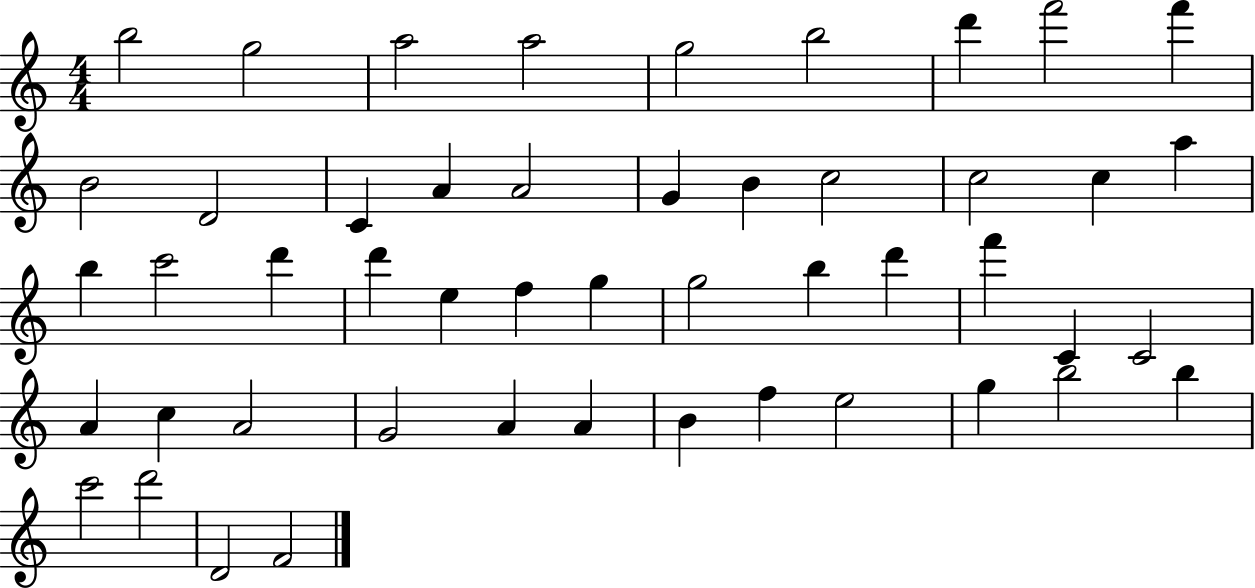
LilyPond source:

{
  \clef treble
  \numericTimeSignature
  \time 4/4
  \key c \major
  b''2 g''2 | a''2 a''2 | g''2 b''2 | d'''4 f'''2 f'''4 | \break b'2 d'2 | c'4 a'4 a'2 | g'4 b'4 c''2 | c''2 c''4 a''4 | \break b''4 c'''2 d'''4 | d'''4 e''4 f''4 g''4 | g''2 b''4 d'''4 | f'''4 c'4 c'2 | \break a'4 c''4 a'2 | g'2 a'4 a'4 | b'4 f''4 e''2 | g''4 b''2 b''4 | \break c'''2 d'''2 | d'2 f'2 | \bar "|."
}